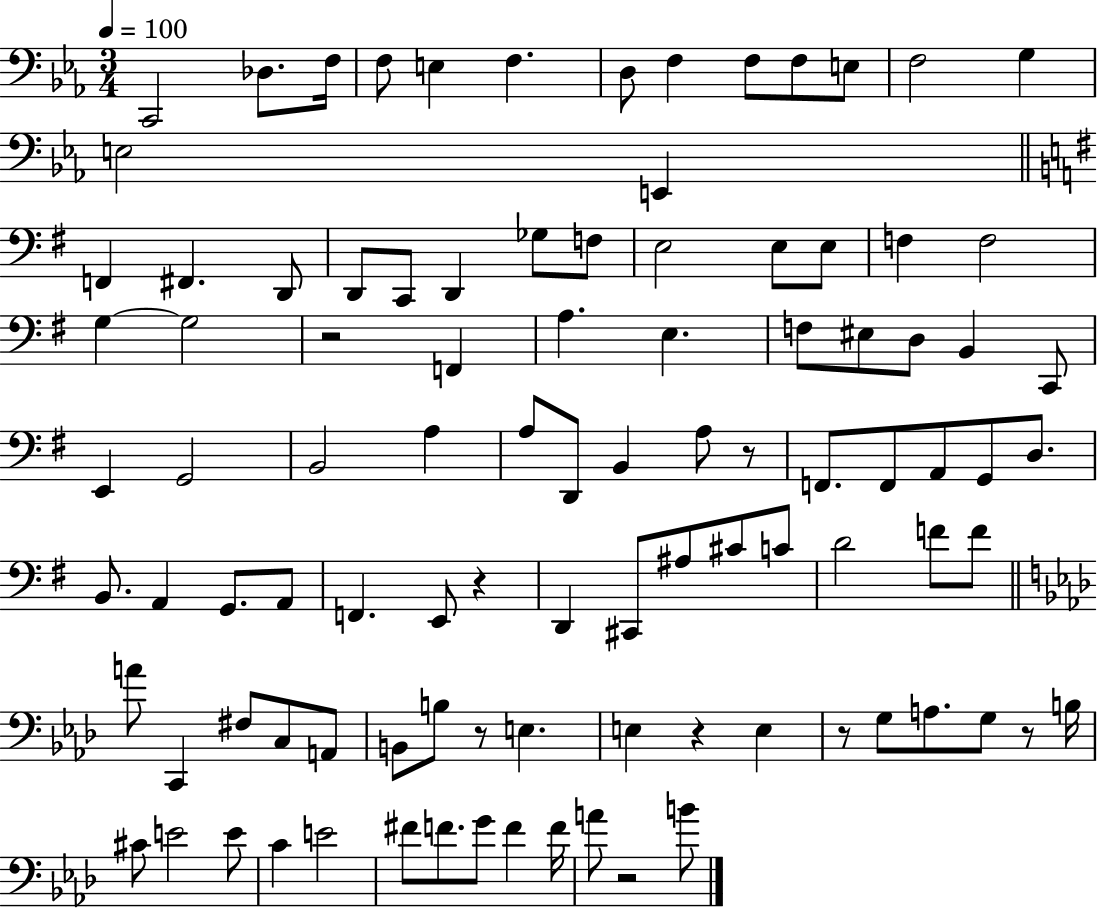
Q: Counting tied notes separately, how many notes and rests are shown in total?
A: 99